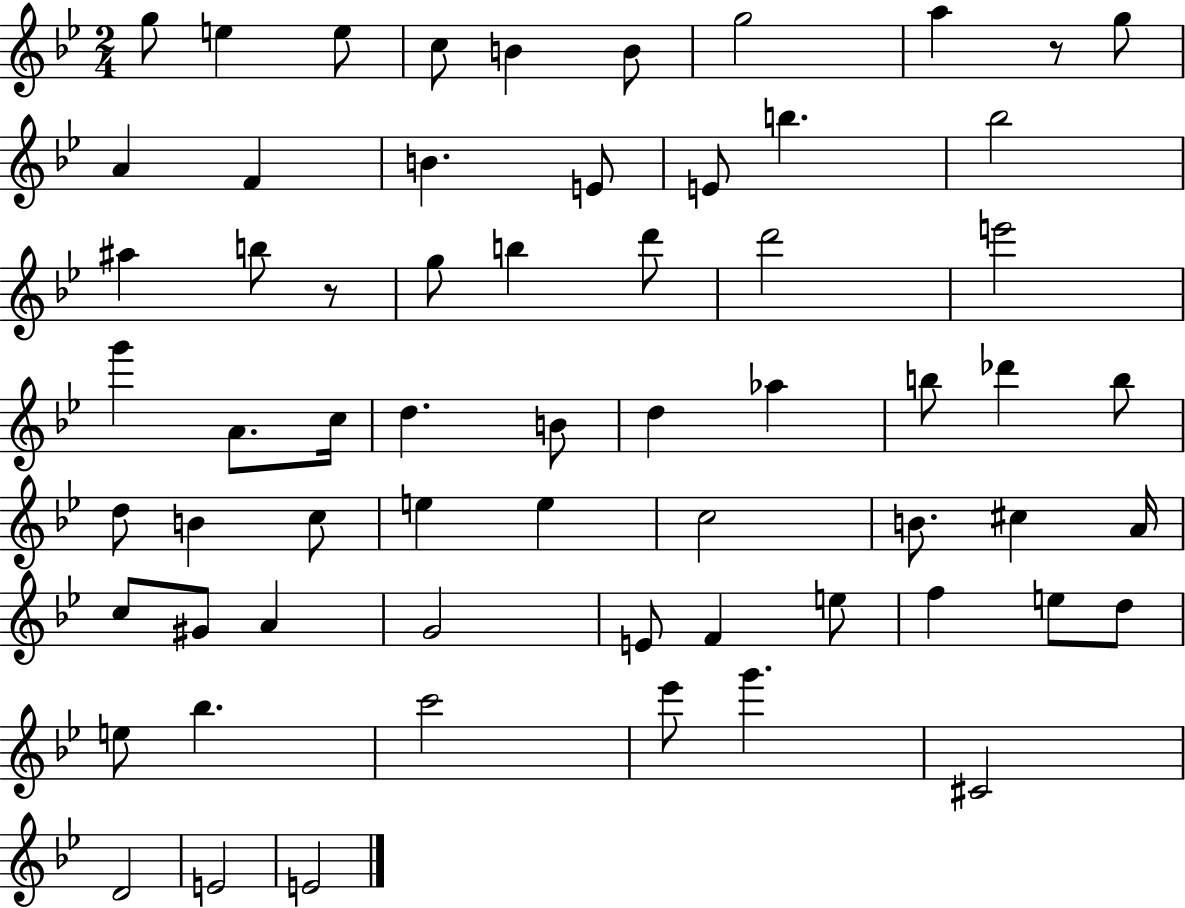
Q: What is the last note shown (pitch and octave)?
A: E4